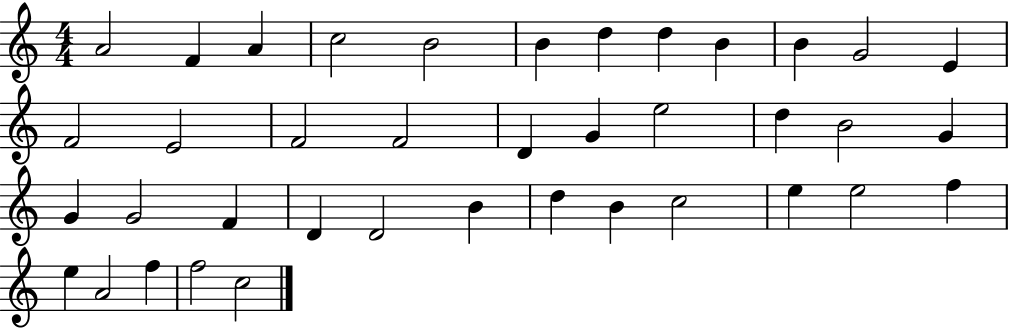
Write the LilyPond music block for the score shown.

{
  \clef treble
  \numericTimeSignature
  \time 4/4
  \key c \major
  a'2 f'4 a'4 | c''2 b'2 | b'4 d''4 d''4 b'4 | b'4 g'2 e'4 | \break f'2 e'2 | f'2 f'2 | d'4 g'4 e''2 | d''4 b'2 g'4 | \break g'4 g'2 f'4 | d'4 d'2 b'4 | d''4 b'4 c''2 | e''4 e''2 f''4 | \break e''4 a'2 f''4 | f''2 c''2 | \bar "|."
}